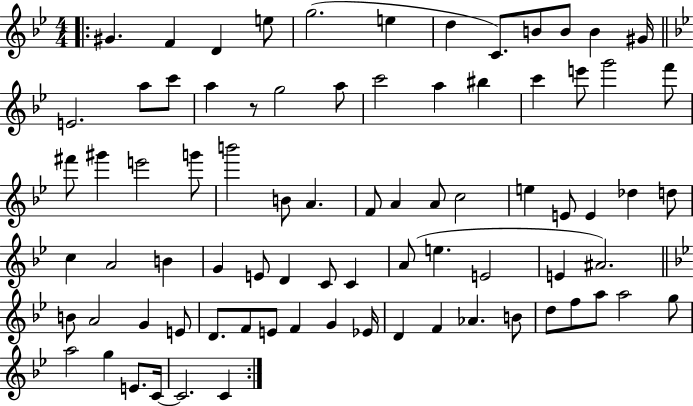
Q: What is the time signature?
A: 4/4